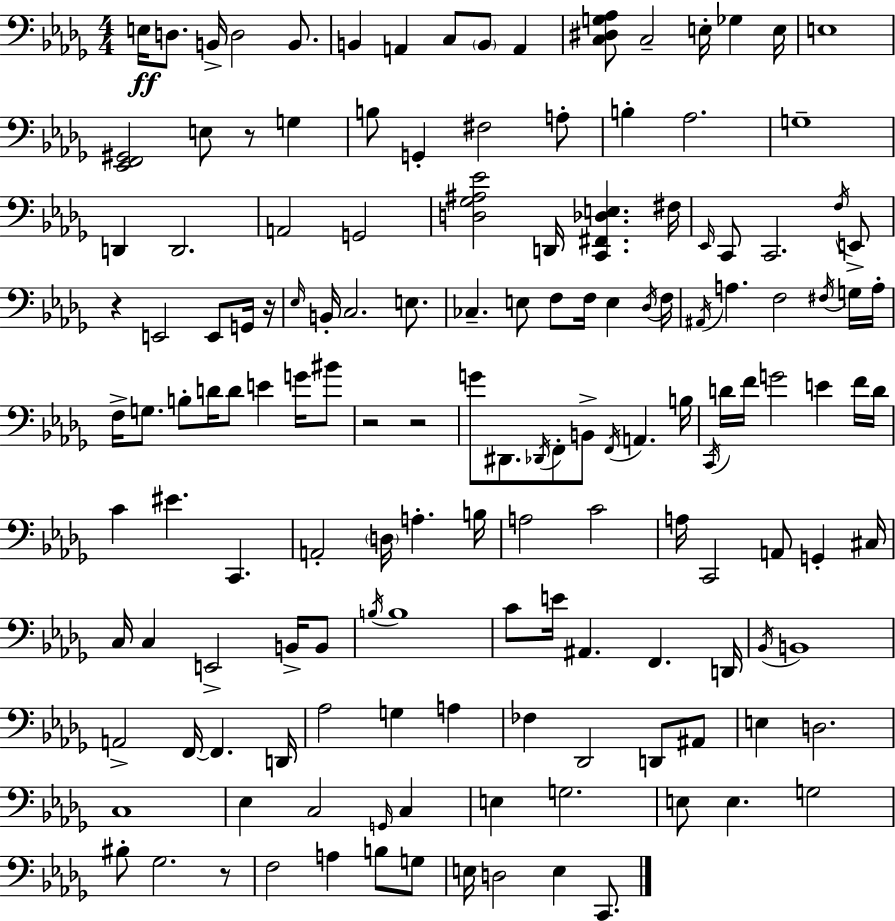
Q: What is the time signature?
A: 4/4